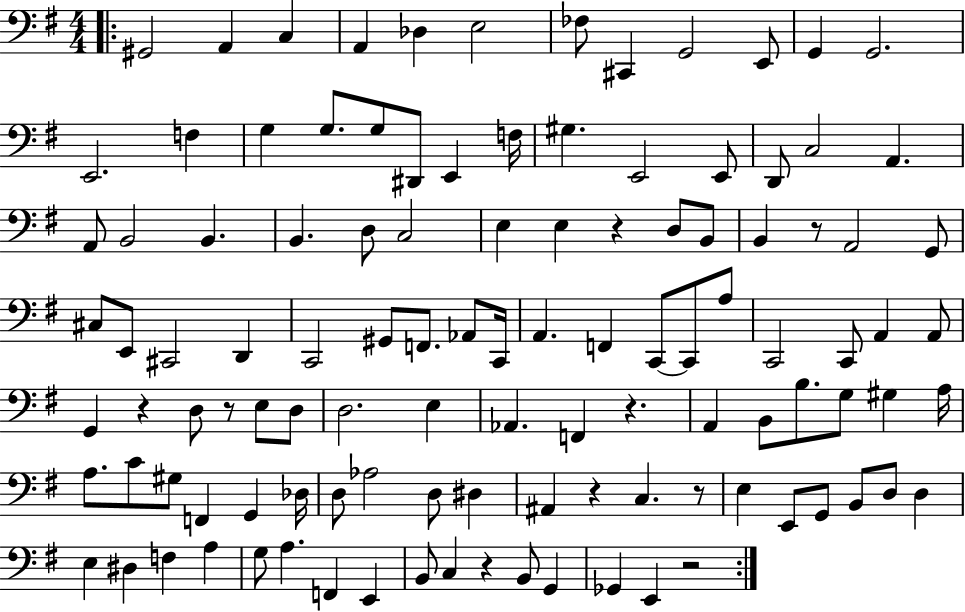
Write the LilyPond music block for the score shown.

{
  \clef bass
  \numericTimeSignature
  \time 4/4
  \key g \major
  \repeat volta 2 { \bar ".|:" gis,2 a,4 c4 | a,4 des4 e2 | fes8 cis,4 g,2 e,8 | g,4 g,2. | \break e,2. f4 | g4 g8. g8 dis,8 e,4 f16 | gis4. e,2 e,8 | d,8 c2 a,4. | \break a,8 b,2 b,4. | b,4. d8 c2 | e4 e4 r4 d8 b,8 | b,4 r8 a,2 g,8 | \break cis8 e,8 cis,2 d,4 | c,2 gis,8 f,8. aes,8 c,16 | a,4. f,4 c,8~ c,8 a8 | c,2 c,8 a,4 a,8 | \break g,4 r4 d8 r8 e8 d8 | d2. e4 | aes,4. f,4 r4. | a,4 b,8 b8. g8 gis4 a16 | \break a8. c'8 gis8 f,4 g,4 des16 | d8 aes2 d8 dis4 | ais,4 r4 c4. r8 | e4 e,8 g,8 b,8 d8 d4 | \break e4 dis4 f4 a4 | g8 a4. f,4 e,4 | b,8 c4 r4 b,8 g,4 | ges,4 e,4 r2 | \break }
}